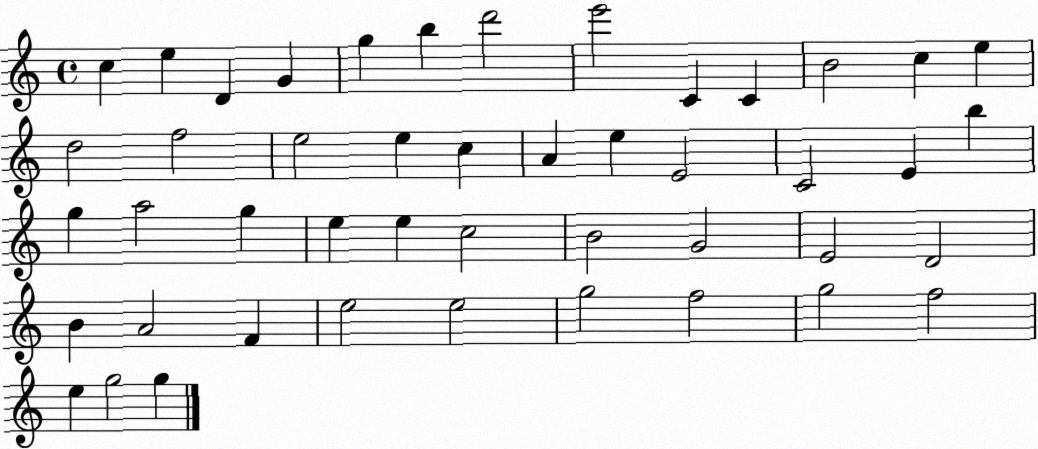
X:1
T:
M:C
L:1/8
K:C
c2 e2 D2 G2 | g2 b2 d'4 | e'4 C2 C2 | B4 c2 e2 |
d4 f4 | e4 e2 c2 | A2 e2 E4 | C4 E2 b2 |
g2 a4 g2 | e2 e2 c4 | B4 G4 | E4 D4 |
B2 A4 F2 | e4 e4 | g4 f4 | g4 f4 |
e2 g4 g2 |]